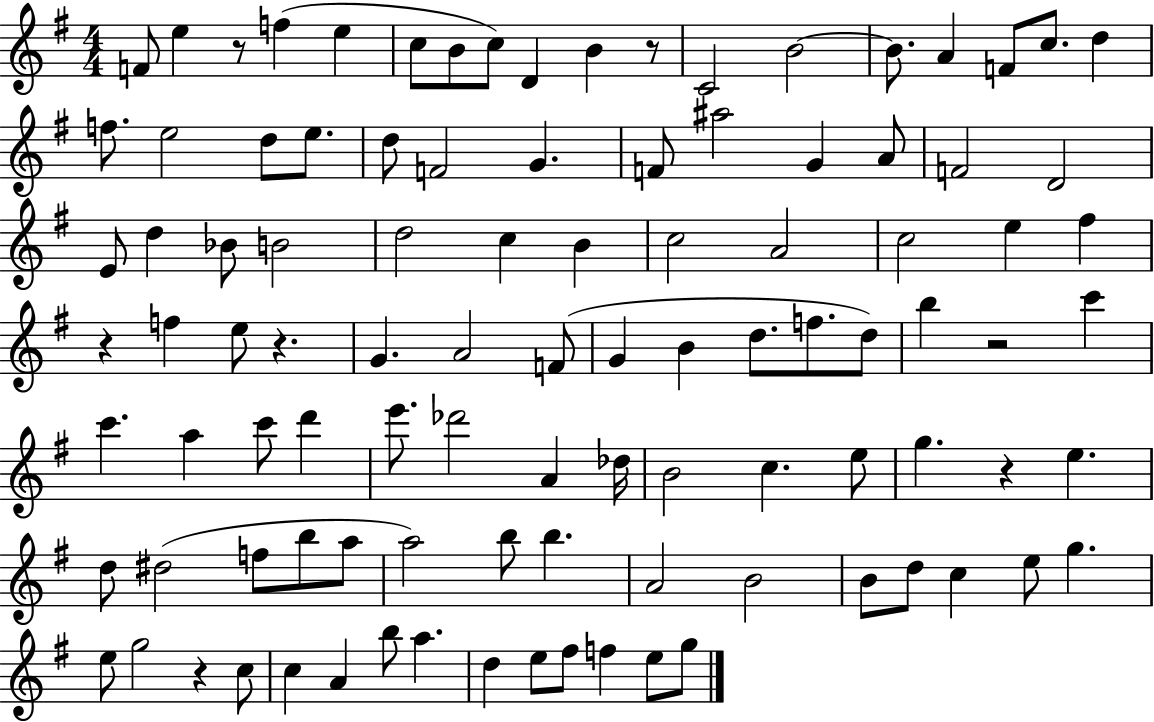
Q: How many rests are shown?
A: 7